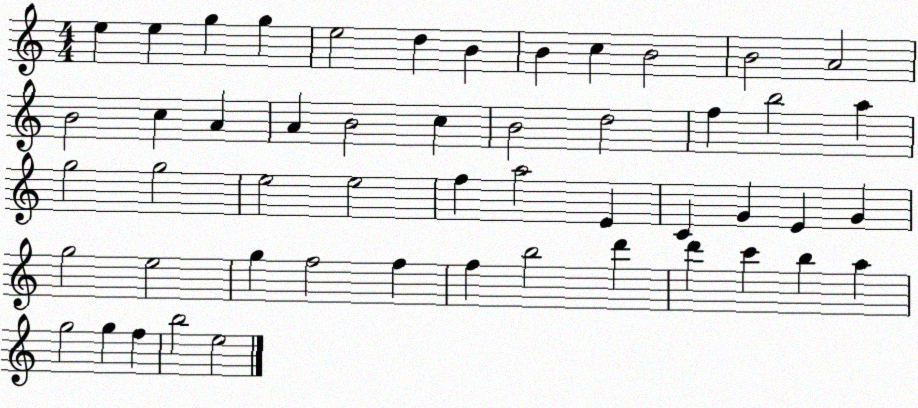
X:1
T:
M:4/4
L:1/8
K:C
e2 e2 g2 g2 | e4 d2 B2 | B2 c2 B4 | B4 A4 |
B4 c2 A2 | A2 B4 c2 | B4 d4 | f2 b4 a2 |
g4 g4 | e4 e4 | f2 a4 E2 | C2 G2 E2 G2 |
g4 e4 | g2 f4 f2 | f2 b4 d'2 | d'2 c'2 b2 a2 |
g4 g2 f2 | b4 e4 |]